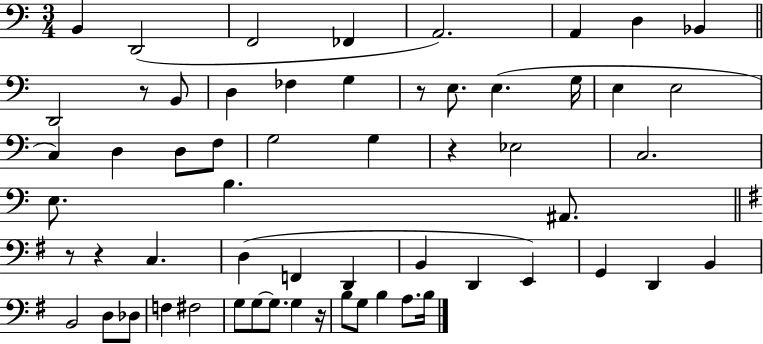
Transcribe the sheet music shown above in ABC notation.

X:1
T:
M:3/4
L:1/8
K:C clef=bass
B,,2 (D,,4 | F,,4 _F,,2 | A,,6) | A,,2 D,2 _B,,2 ||
K:C clef=bass
D,,4 z B,, | D,2 _F,2 G,2 | z E,3/2 (E,3 G,/2 | E,2 E,4 |
C,2) D,2 D, F, | G,4 G,2 | z2 _E,4 | C,6 |
E,3/2 B,3 ^A,,3/2 ||
K:G clef=bass
z z2 C,3 | (D,2 =F,,2 D,,2 | B,,2 D,,2 E,,2) | G,,2 D,,2 B,,2 |
B,,4 D, _D, | =F,2 ^F,4 | G, G,- G,3/2 G,2 z/2 | B, G, B,2 A,3/2 B,/2 |]